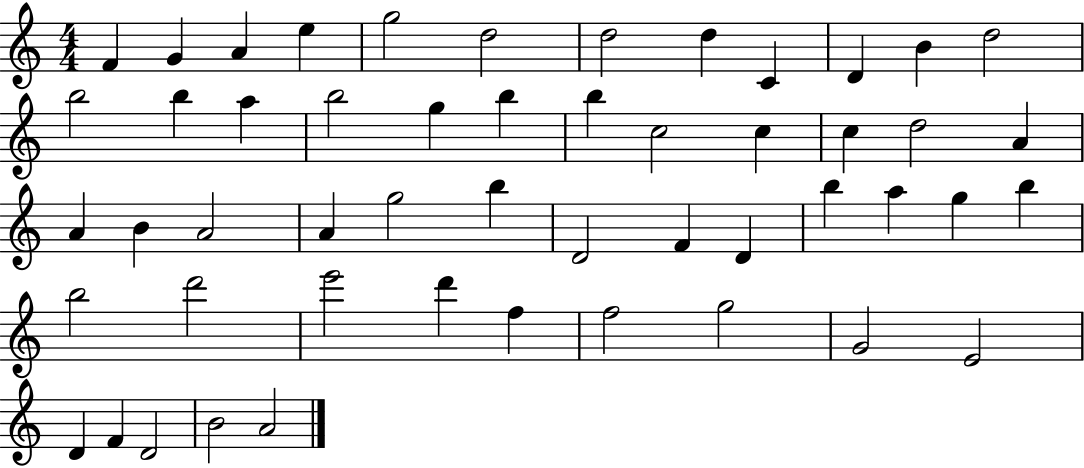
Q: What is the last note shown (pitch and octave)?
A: A4